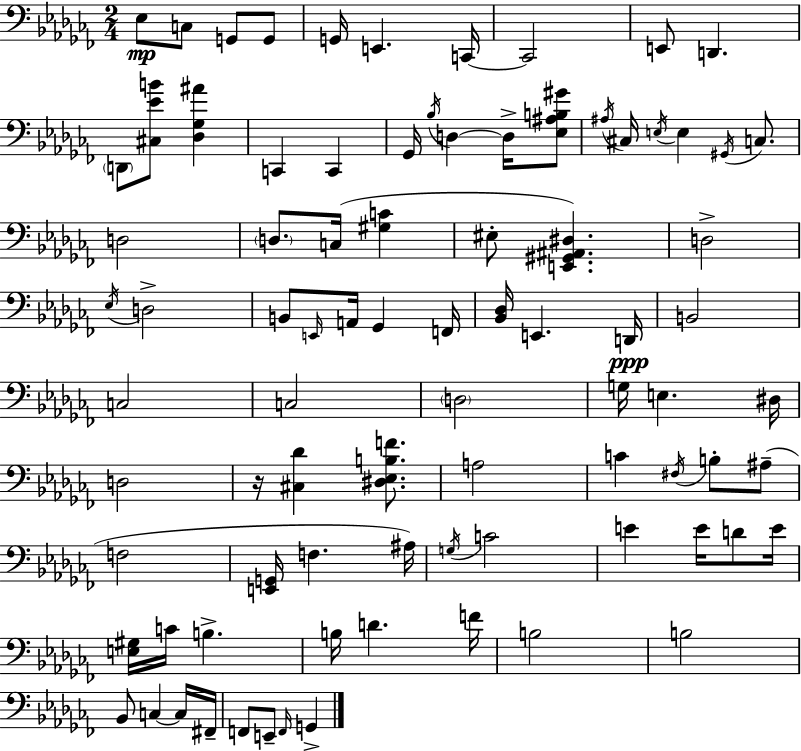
Eb3/e C3/e G2/e G2/e G2/s E2/q. C2/s C2/h E2/e D2/q. D2/e [C#3,Eb4,B4]/e [Db3,Gb3,A#4]/q C2/q C2/q Gb2/s {Bb3/s} D3/q D3/s [Eb3,A#3,B3,G#4]/e {A#3/s} C#3/s {E3/s} E3/q {G#2/s} C3/e. D3/h D3/e. C3/s [G#3,C4]/q E#3/e [E2,G#2,A#2,D#3]/q. D3/h {Eb3/s} D3/h B2/e {E2/s} A2/s Gb2/q F2/s [Bb2,Db3]/s E2/q. D2/s B2/h C3/h C3/h D3/h G3/s E3/q. D#3/s D3/h R/s [C#3,Db4]/q [D#3,Eb3,B3,F4]/e. A3/h C4/q {F#3/s} B3/e A#3/e F3/h [E2,G2]/s F3/q. A#3/s {G3/s} C4/h E4/q E4/s D4/e E4/s [E3,G#3]/s C4/s B3/q. B3/s D4/q. F4/s B3/h B3/h Bb2/e C3/q C3/s F#2/s F2/e E2/e {F2/s} G2/q